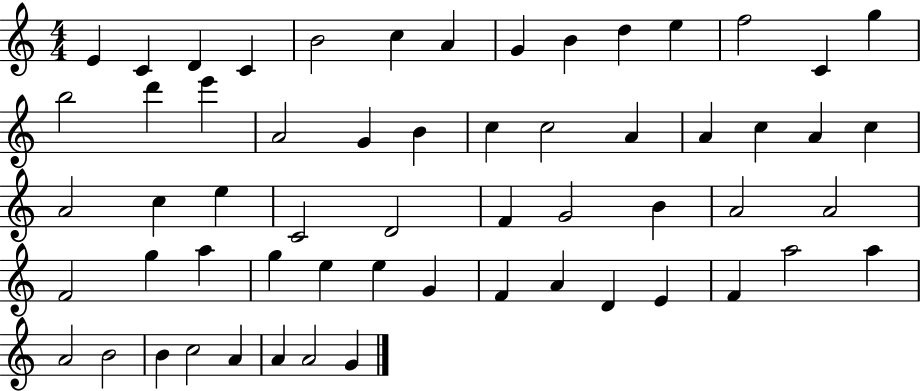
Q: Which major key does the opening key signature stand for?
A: C major